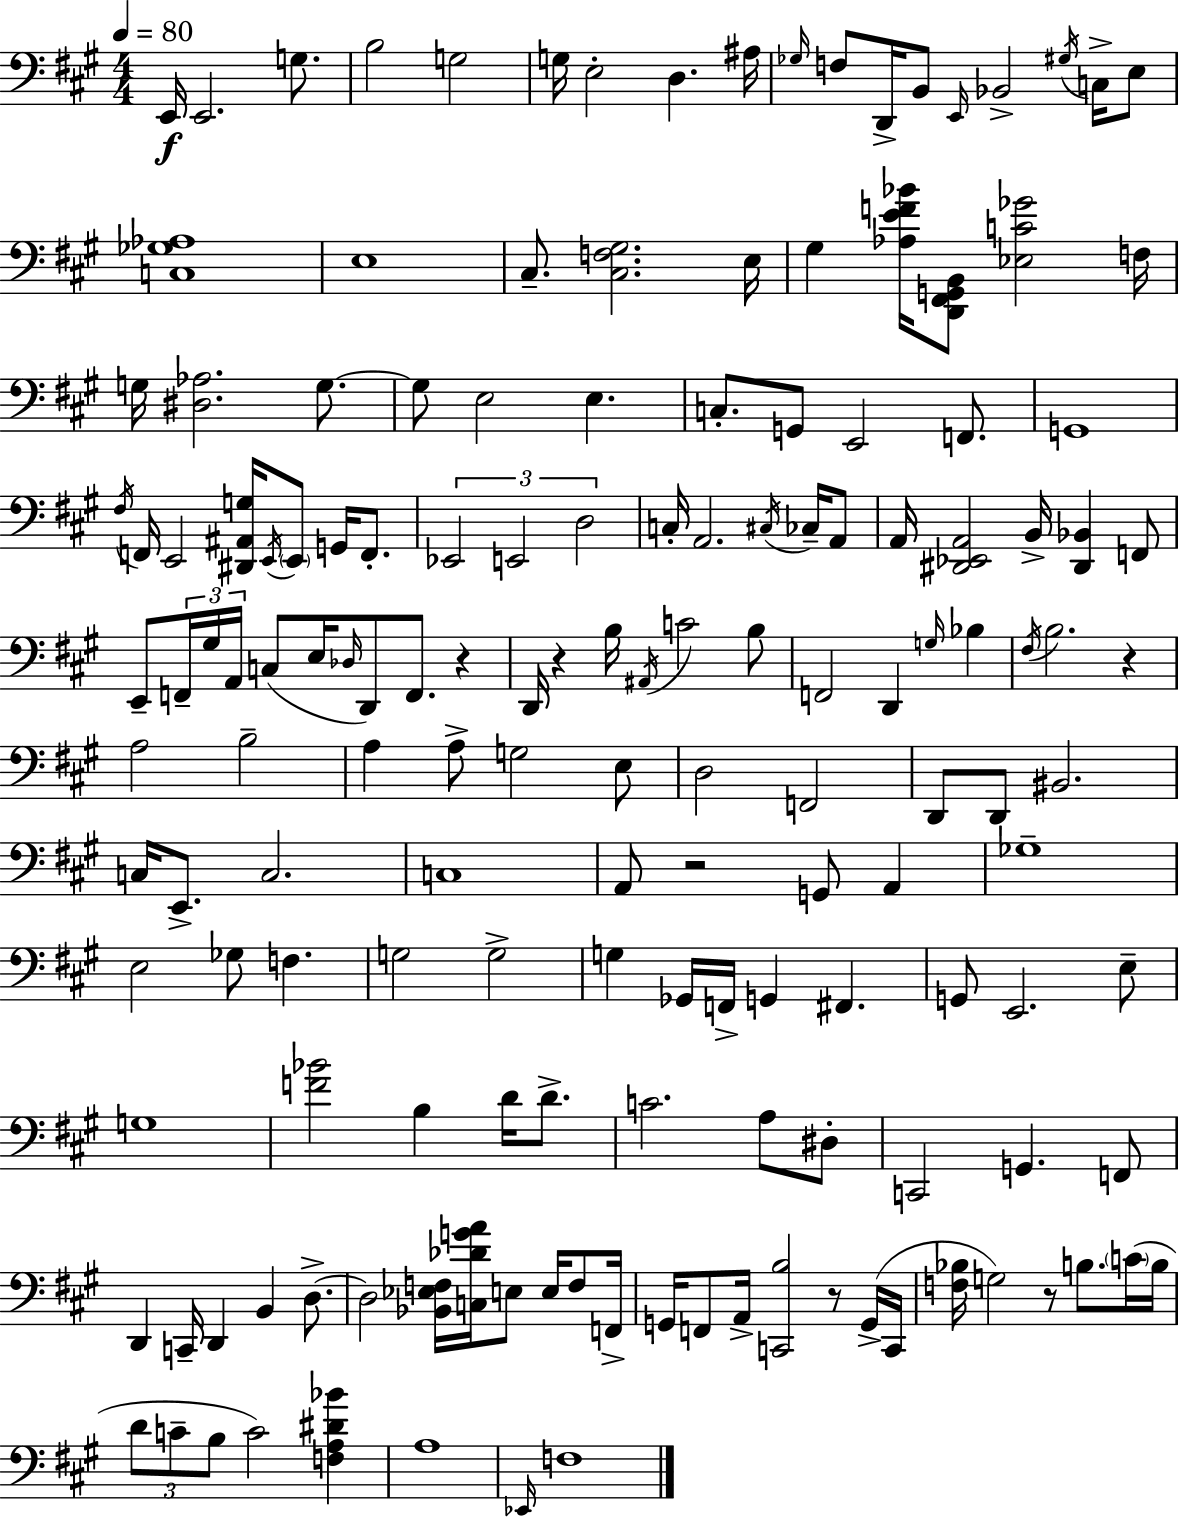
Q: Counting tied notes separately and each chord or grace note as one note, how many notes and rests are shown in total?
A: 160